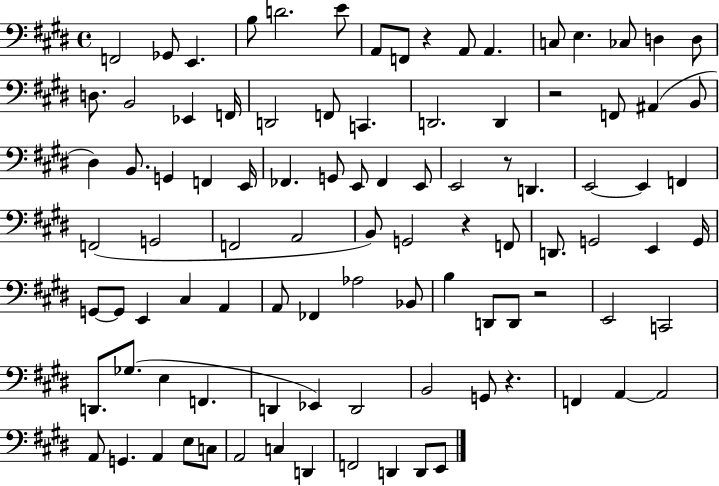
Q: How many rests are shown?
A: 6